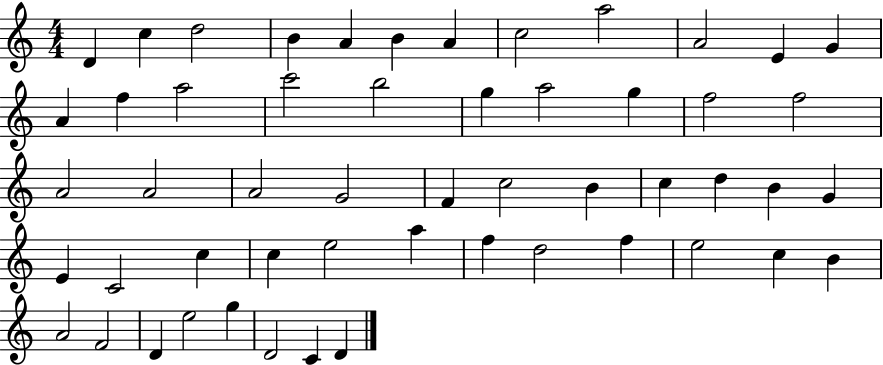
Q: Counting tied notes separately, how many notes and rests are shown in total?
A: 53